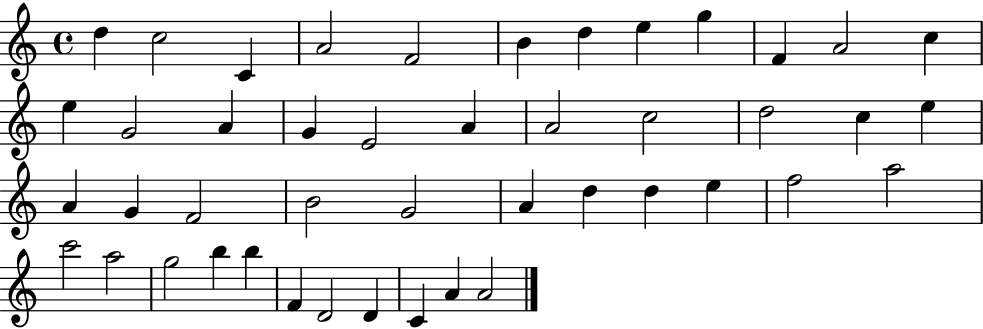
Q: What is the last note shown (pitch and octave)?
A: A4